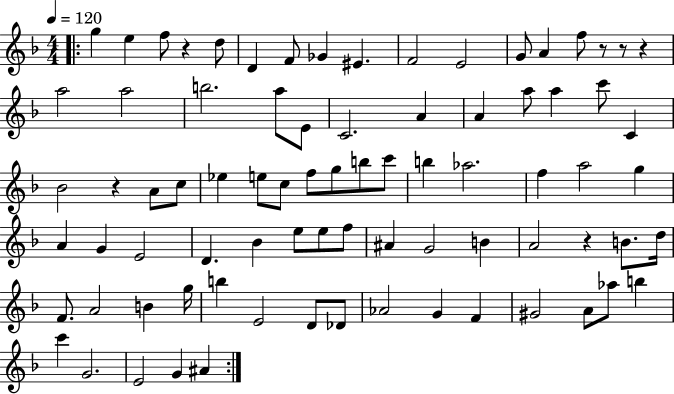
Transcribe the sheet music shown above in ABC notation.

X:1
T:
M:4/4
L:1/8
Q:1/4=120
K:F
|: g2 e2 f z2 d | D2 F _G2 ^E3 | F4 E4 | G A2 f z z z2 |
a4 a4 | =b6 a E | C6 A2 | A2 a a2 c' C2 |
B4 z2 A c | _e2 =e c f g =b c' | =b2 _a6 | f2 a4 g2 |
A2 G2 E4 | D3 B2 e e f | ^A2 G4 =B2 | A4 z2 =B3/2 d/2 |
F3/2 A4 =B2 g/2 | =b2 E4 D _D | _A4 G2 F2 | ^G4 A _a =b2 |
c'2 G6 | E4 G2 ^A2 :|